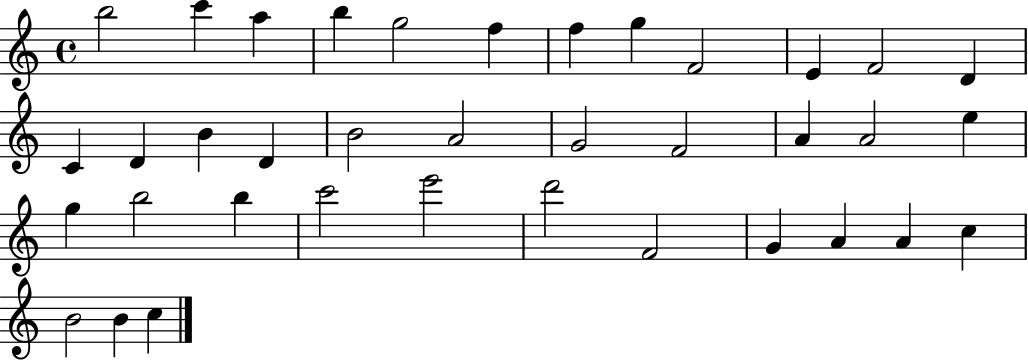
{
  \clef treble
  \time 4/4
  \defaultTimeSignature
  \key c \major
  b''2 c'''4 a''4 | b''4 g''2 f''4 | f''4 g''4 f'2 | e'4 f'2 d'4 | \break c'4 d'4 b'4 d'4 | b'2 a'2 | g'2 f'2 | a'4 a'2 e''4 | \break g''4 b''2 b''4 | c'''2 e'''2 | d'''2 f'2 | g'4 a'4 a'4 c''4 | \break b'2 b'4 c''4 | \bar "|."
}